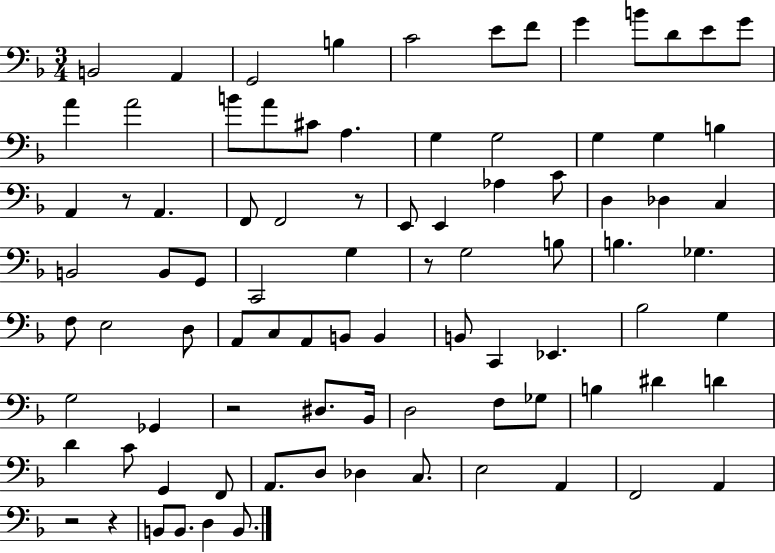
{
  \clef bass
  \numericTimeSignature
  \time 3/4
  \key f \major
  b,2 a,4 | g,2 b4 | c'2 e'8 f'8 | g'4 b'8 d'8 e'8 g'8 | \break a'4 a'2 | b'8 a'8 cis'8 a4. | g4 g2 | g4 g4 b4 | \break a,4 r8 a,4. | f,8 f,2 r8 | e,8 e,4 aes4 c'8 | d4 des4 c4 | \break b,2 b,8 g,8 | c,2 g4 | r8 g2 b8 | b4. ges4. | \break f8 e2 d8 | a,8 c8 a,8 b,8 b,4 | b,8 c,4 ees,4. | bes2 g4 | \break g2 ges,4 | r2 dis8. bes,16 | d2 f8 ges8 | b4 dis'4 d'4 | \break d'4 c'8 g,4 f,8 | a,8. d8 des4 c8. | e2 a,4 | f,2 a,4 | \break r2 r4 | b,8 b,8. d4 b,8. | \bar "|."
}